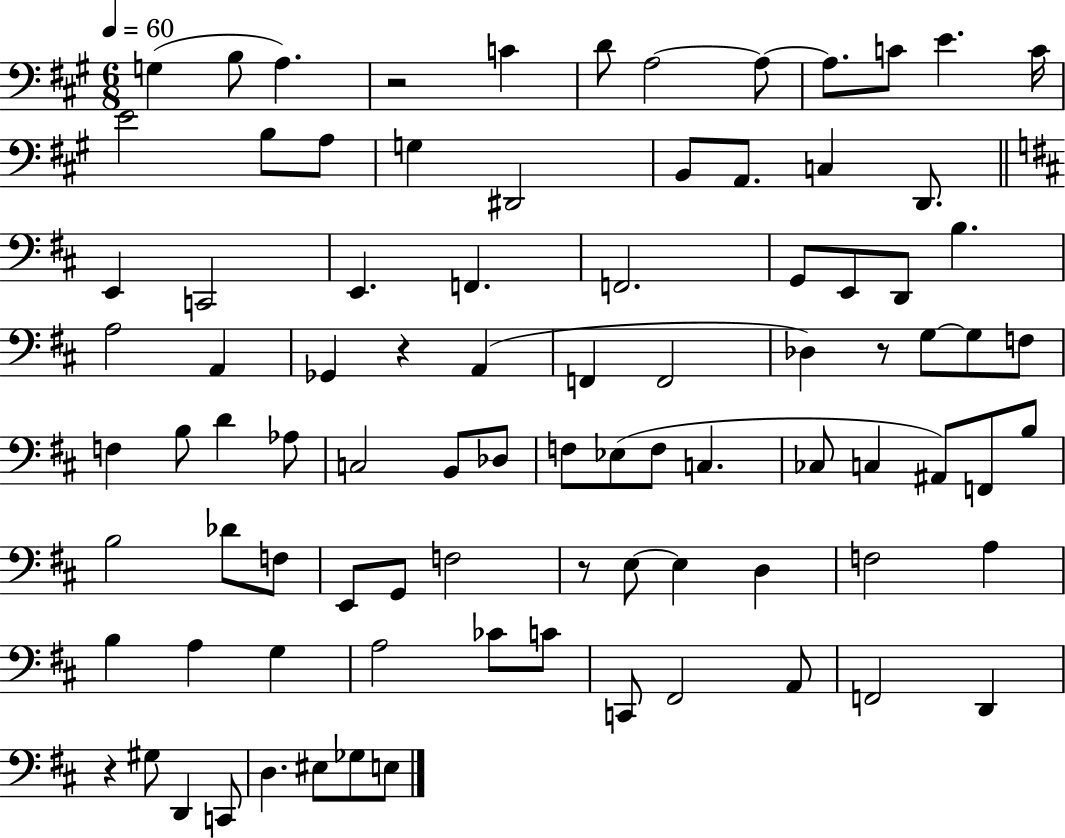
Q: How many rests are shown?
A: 5